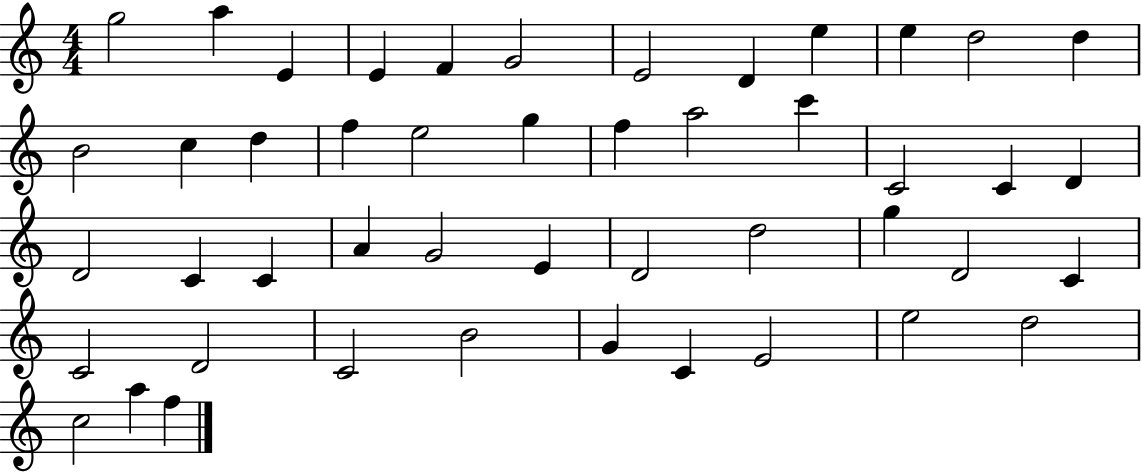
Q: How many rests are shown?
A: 0